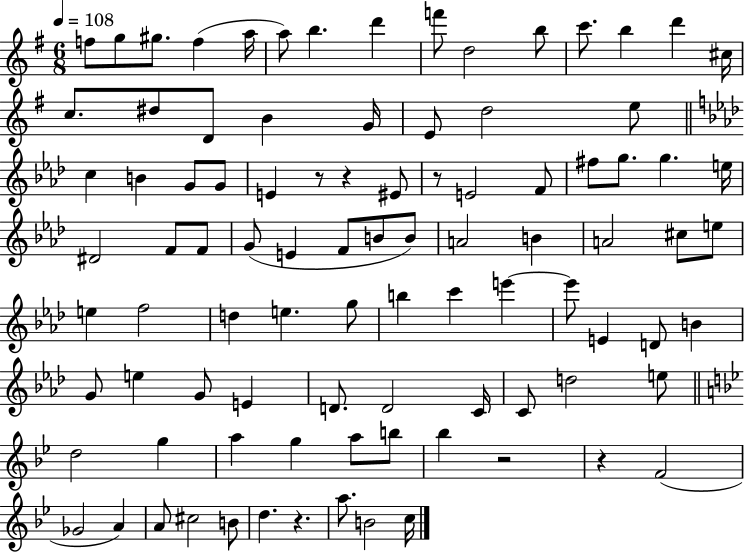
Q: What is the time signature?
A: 6/8